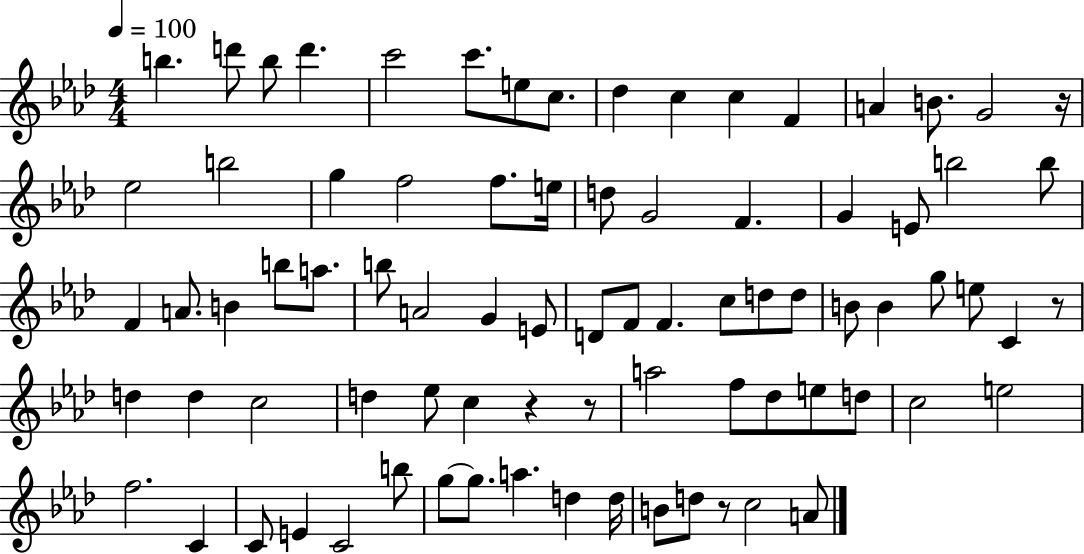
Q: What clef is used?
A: treble